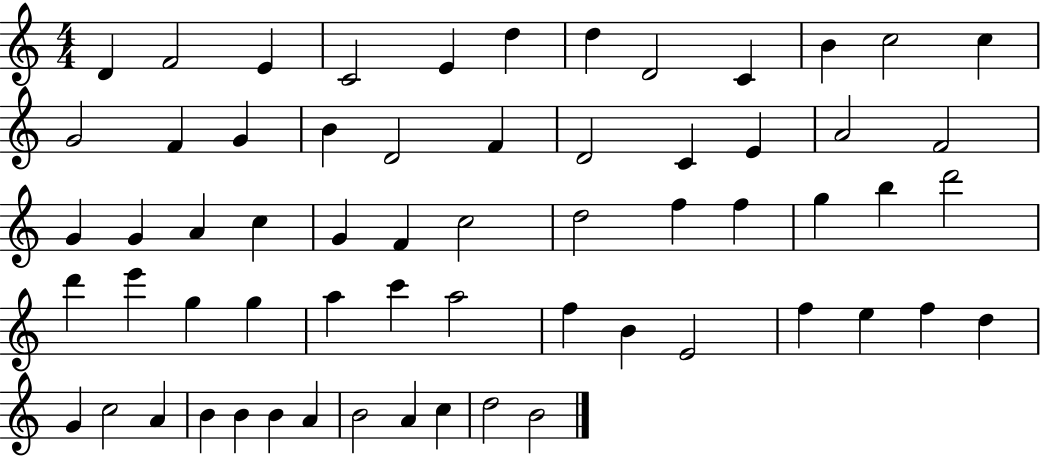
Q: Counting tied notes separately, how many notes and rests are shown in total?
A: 62